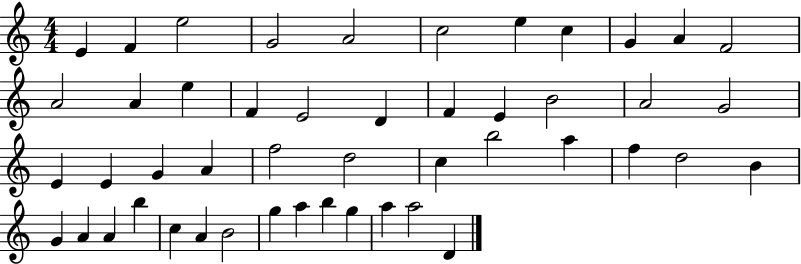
{
  \clef treble
  \numericTimeSignature
  \time 4/4
  \key c \major
  e'4 f'4 e''2 | g'2 a'2 | c''2 e''4 c''4 | g'4 a'4 f'2 | \break a'2 a'4 e''4 | f'4 e'2 d'4 | f'4 e'4 b'2 | a'2 g'2 | \break e'4 e'4 g'4 a'4 | f''2 d''2 | c''4 b''2 a''4 | f''4 d''2 b'4 | \break g'4 a'4 a'4 b''4 | c''4 a'4 b'2 | g''4 a''4 b''4 g''4 | a''4 a''2 d'4 | \break \bar "|."
}